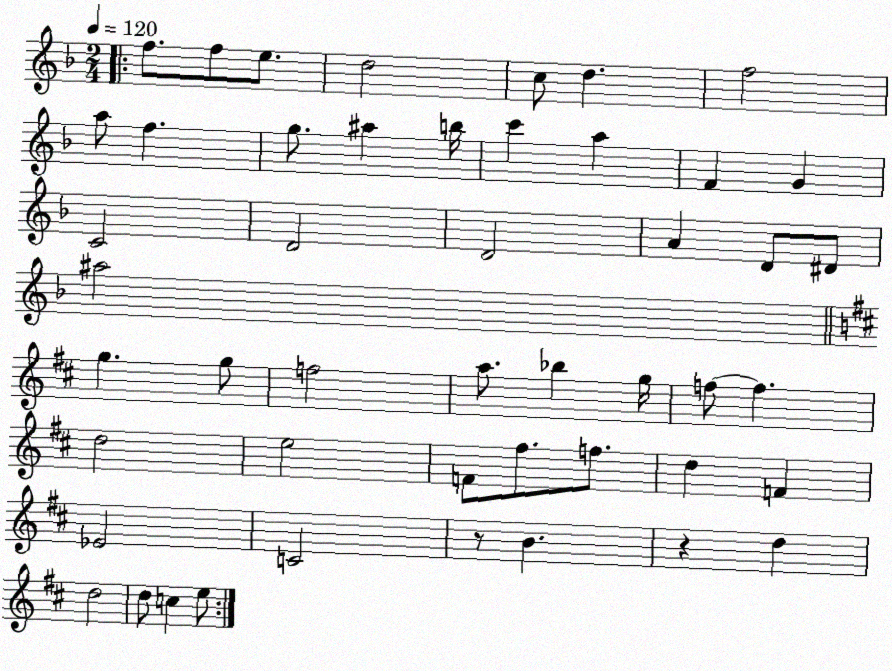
X:1
T:
M:2/4
L:1/8
Q:1/4=120
K:F
|: f3/2 f e3/2 | d4 | c d3 | f4 |
a f3 | g3/2 ^a2 =b/2 | c'2 a2 | F2 G2 |
C4 | D4 | D4 | A2 D ^D |
^a4 ||
K:Bm
g3 g | =f4 | a3/2 _b2 g/2 | =f- =f3 |
d4 | e4 | =F ^f3/2 =f3/2 | d2 =F2 |
_E4 | =C4 | z B3 | z2 d2 |
d4 | d =c2 e :|